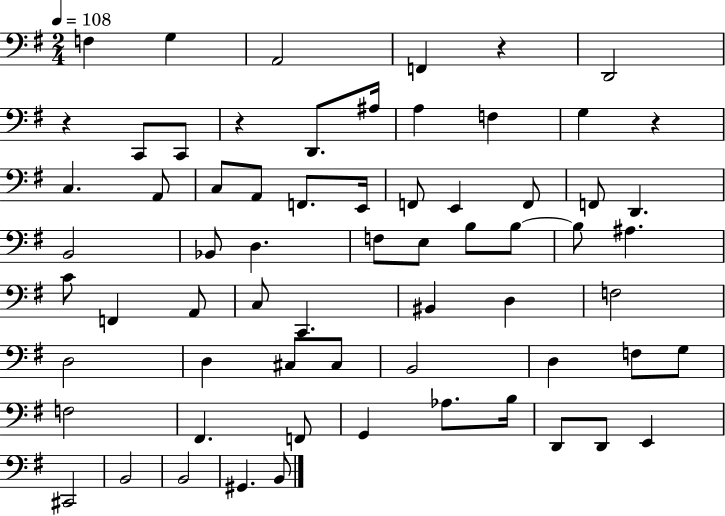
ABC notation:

X:1
T:
M:2/4
L:1/8
Q:1/4=108
K:G clef=bass
=F,2 G,2 | A,,4 | =F,,2 z2 | D,,4 |
z2 C,, C,, | z2 D,,3/2 ^A,/2 | A,2 =F,2 | G,2 z2 |
C,3 A,, | C, A,, =F,,3/2 E,,/2 | =F,, E,,2 =F,, | =F,, D,,3 |
B,,4 | _B,, D,3 | =F, E, B, B,- | B, ^A,3 |
C =F,,2 A,, | C, C,,3 | ^B,,2 D,2 | =F,4 |
D,4 | D,2 ^C, ^C, | B,,4 | D,2 =F, G, |
=F,4 | F,,3 =F,, | G,,2 _A,3/2 B,/2 | D,, D,, E,,2 |
^C,,4 | B,,4 | B,,4 | ^G,,3 B,, |]